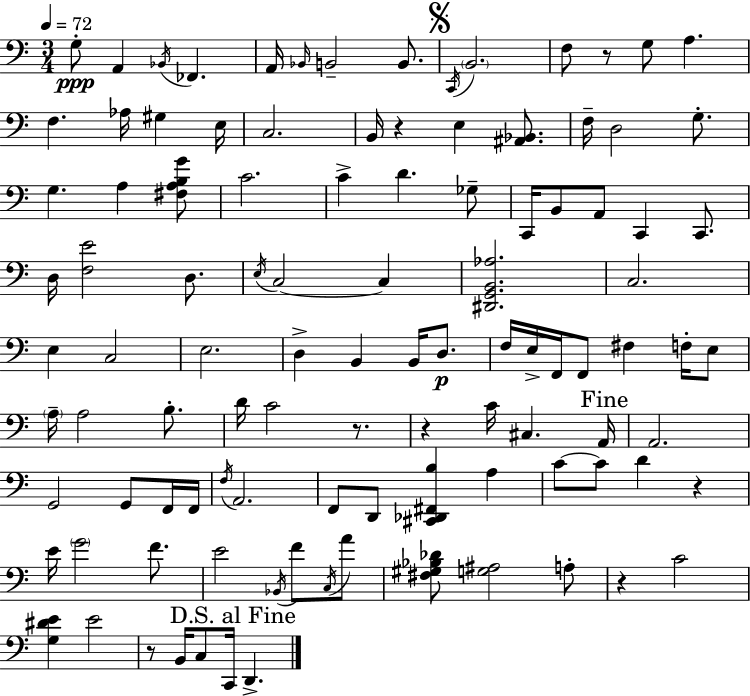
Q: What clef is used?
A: bass